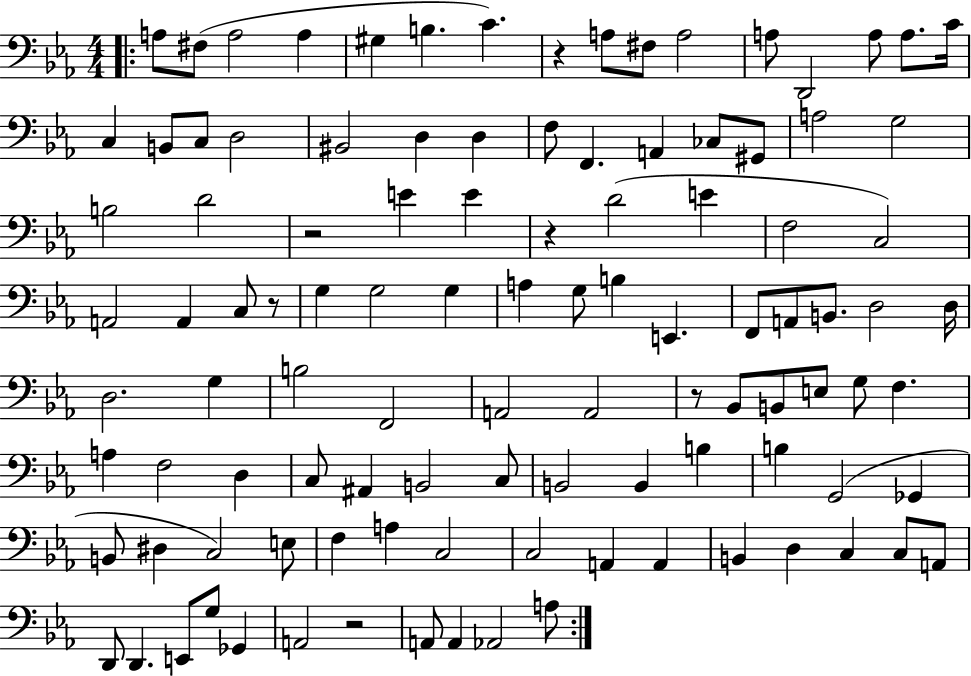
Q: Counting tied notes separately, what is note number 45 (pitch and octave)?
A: G3